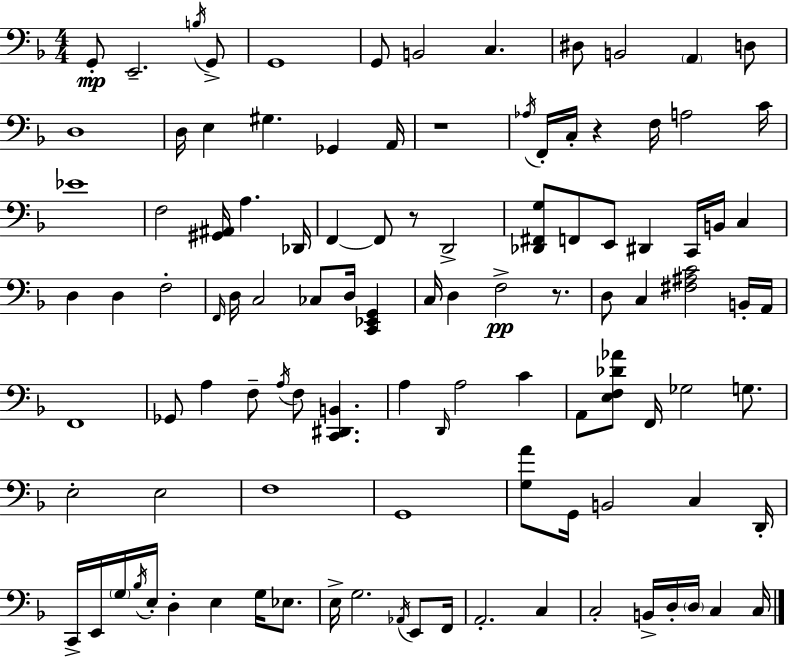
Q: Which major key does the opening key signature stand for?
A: F major